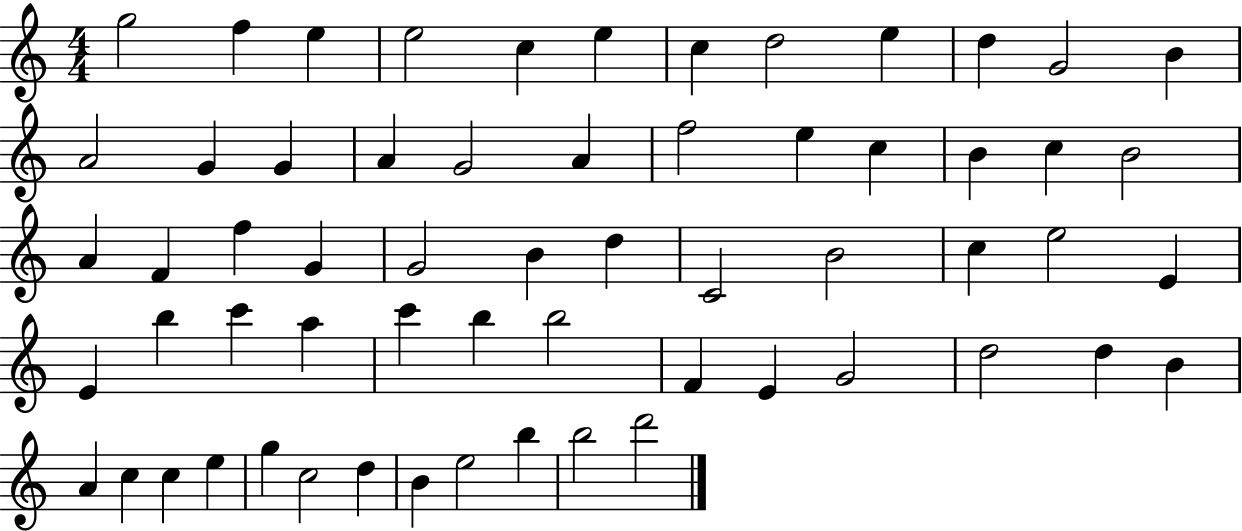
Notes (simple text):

G5/h F5/q E5/q E5/h C5/q E5/q C5/q D5/h E5/q D5/q G4/h B4/q A4/h G4/q G4/q A4/q G4/h A4/q F5/h E5/q C5/q B4/q C5/q B4/h A4/q F4/q F5/q G4/q G4/h B4/q D5/q C4/h B4/h C5/q E5/h E4/q E4/q B5/q C6/q A5/q C6/q B5/q B5/h F4/q E4/q G4/h D5/h D5/q B4/q A4/q C5/q C5/q E5/q G5/q C5/h D5/q B4/q E5/h B5/q B5/h D6/h